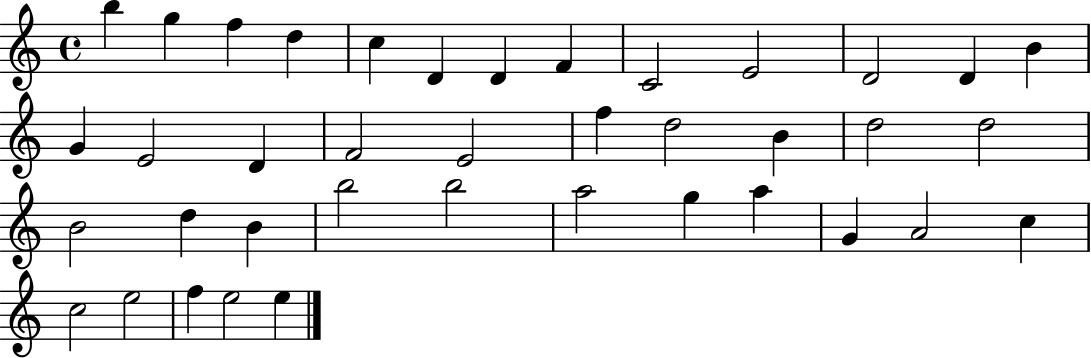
{
  \clef treble
  \time 4/4
  \defaultTimeSignature
  \key c \major
  b''4 g''4 f''4 d''4 | c''4 d'4 d'4 f'4 | c'2 e'2 | d'2 d'4 b'4 | \break g'4 e'2 d'4 | f'2 e'2 | f''4 d''2 b'4 | d''2 d''2 | \break b'2 d''4 b'4 | b''2 b''2 | a''2 g''4 a''4 | g'4 a'2 c''4 | \break c''2 e''2 | f''4 e''2 e''4 | \bar "|."
}